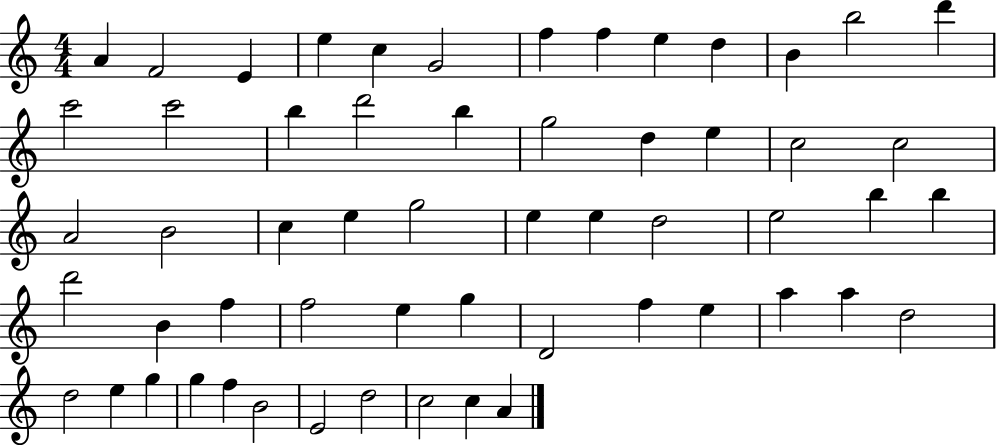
A4/q F4/h E4/q E5/q C5/q G4/h F5/q F5/q E5/q D5/q B4/q B5/h D6/q C6/h C6/h B5/q D6/h B5/q G5/h D5/q E5/q C5/h C5/h A4/h B4/h C5/q E5/q G5/h E5/q E5/q D5/h E5/h B5/q B5/q D6/h B4/q F5/q F5/h E5/q G5/q D4/h F5/q E5/q A5/q A5/q D5/h D5/h E5/q G5/q G5/q F5/q B4/h E4/h D5/h C5/h C5/q A4/q